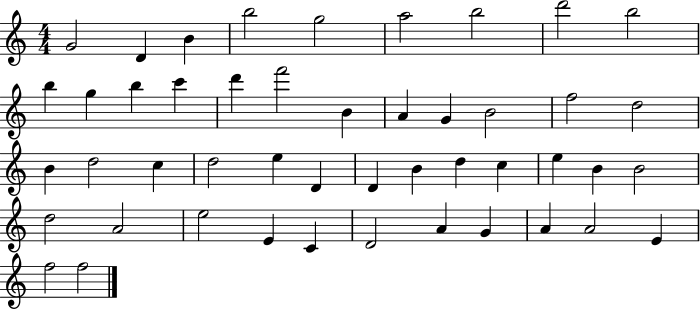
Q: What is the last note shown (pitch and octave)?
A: F5